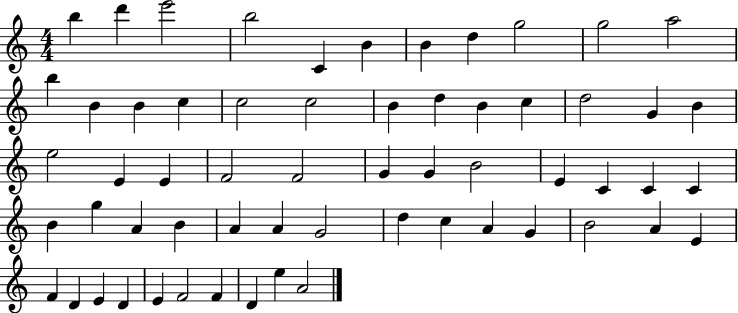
{
  \clef treble
  \numericTimeSignature
  \time 4/4
  \key c \major
  b''4 d'''4 e'''2 | b''2 c'4 b'4 | b'4 d''4 g''2 | g''2 a''2 | \break b''4 b'4 b'4 c''4 | c''2 c''2 | b'4 d''4 b'4 c''4 | d''2 g'4 b'4 | \break e''2 e'4 e'4 | f'2 f'2 | g'4 g'4 b'2 | e'4 c'4 c'4 c'4 | \break b'4 g''4 a'4 b'4 | a'4 a'4 g'2 | d''4 c''4 a'4 g'4 | b'2 a'4 e'4 | \break f'4 d'4 e'4 d'4 | e'4 f'2 f'4 | d'4 e''4 a'2 | \bar "|."
}